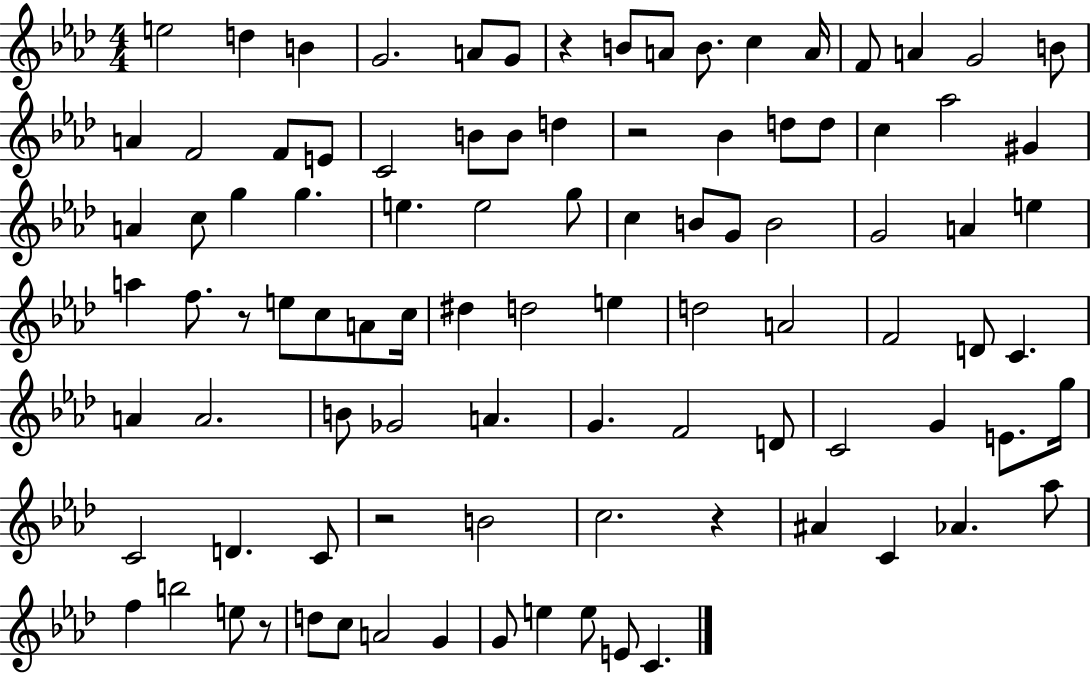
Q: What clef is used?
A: treble